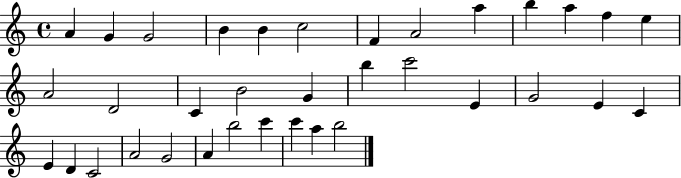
X:1
T:
M:C
L:1/8
K:C
A2 G2 G4 | B2 B2 c4 | F2 A4 a2 | b2 a2 f2 e2 |
A4 D4 | C2 B4 G2 | b2 c'4 E2 | G4 E2 C2 |
E2 D2 C4 | A4 G4 | A2 b4 c'2 | c'2 a2 b4 |]